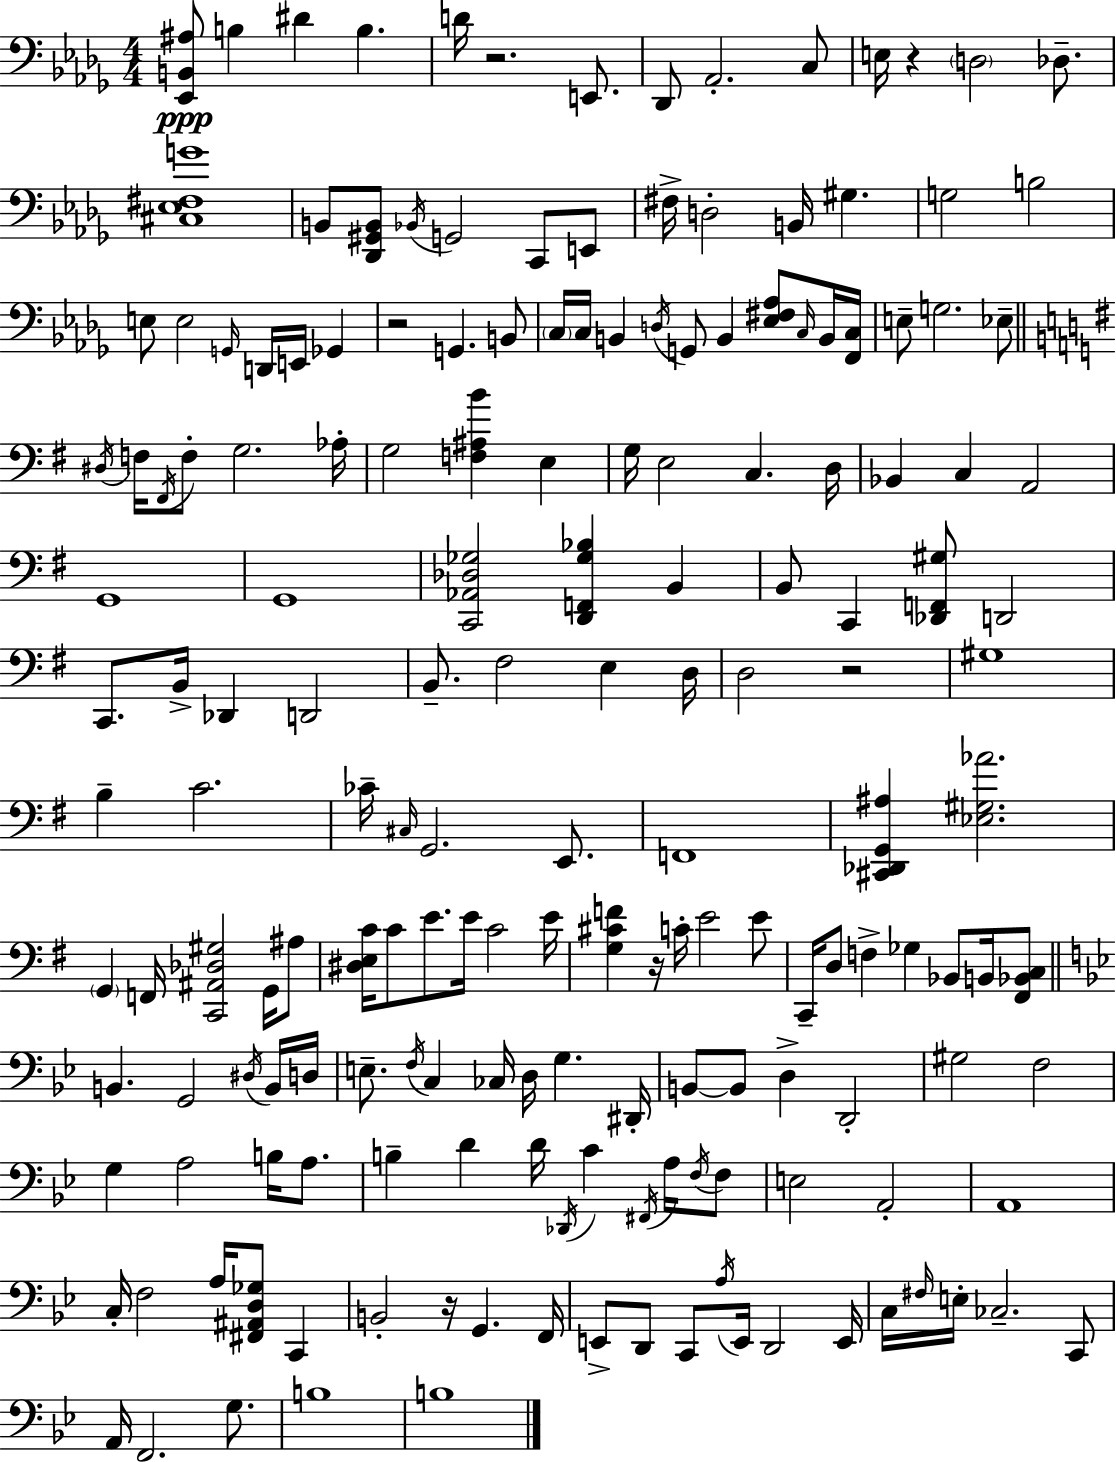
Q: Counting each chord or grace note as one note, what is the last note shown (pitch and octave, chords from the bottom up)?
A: B3